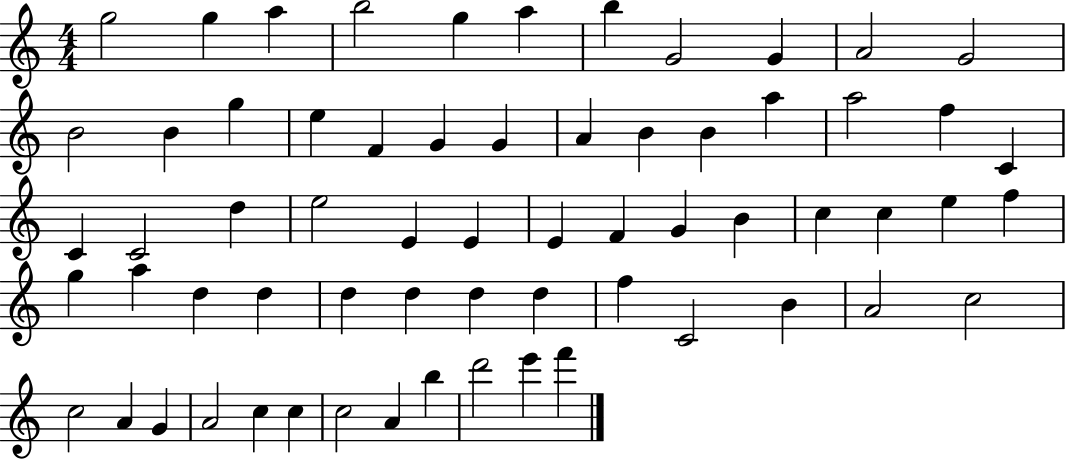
{
  \clef treble
  \numericTimeSignature
  \time 4/4
  \key c \major
  g''2 g''4 a''4 | b''2 g''4 a''4 | b''4 g'2 g'4 | a'2 g'2 | \break b'2 b'4 g''4 | e''4 f'4 g'4 g'4 | a'4 b'4 b'4 a''4 | a''2 f''4 c'4 | \break c'4 c'2 d''4 | e''2 e'4 e'4 | e'4 f'4 g'4 b'4 | c''4 c''4 e''4 f''4 | \break g''4 a''4 d''4 d''4 | d''4 d''4 d''4 d''4 | f''4 c'2 b'4 | a'2 c''2 | \break c''2 a'4 g'4 | a'2 c''4 c''4 | c''2 a'4 b''4 | d'''2 e'''4 f'''4 | \break \bar "|."
}